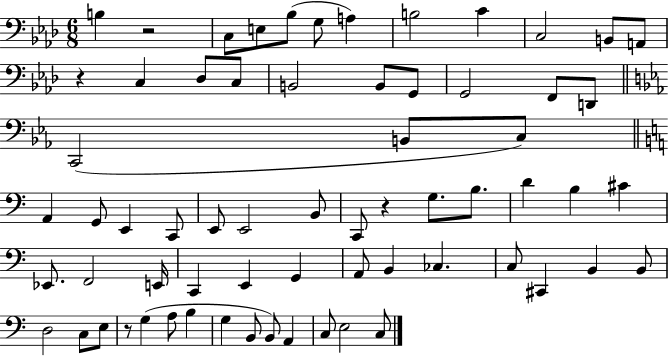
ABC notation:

X:1
T:
M:6/8
L:1/8
K:Ab clef=bass
=B,2 z4 | C, =E, (B, G, =A,2) | =B,4 C2 | C,4 =B,, =A,, |
z2 C,2 D, C, | =B,,4 =B,, G,, | G,,4 F,, =D,, ||
K:Eb clef=bass
(C,,4 =B,, C,) ||
K:Am clef=bass
A,,2 G,, E,,2 C,, | E,, E,,4 B,, | C,, z2 G,3/2 B,3/2 | D2 B,2 ^C2 |
_E,,3/2 F,,4 =E,,/2 | C,,2 E,,2 G,,2 | A,, B,,2 _C,3 | C, ^C,,2 B,,2 B,, |
D,4 C, E, | z (G,2 A, B,2 | G,2 B,, B,,) A,,2 | C, E,4 C, |]